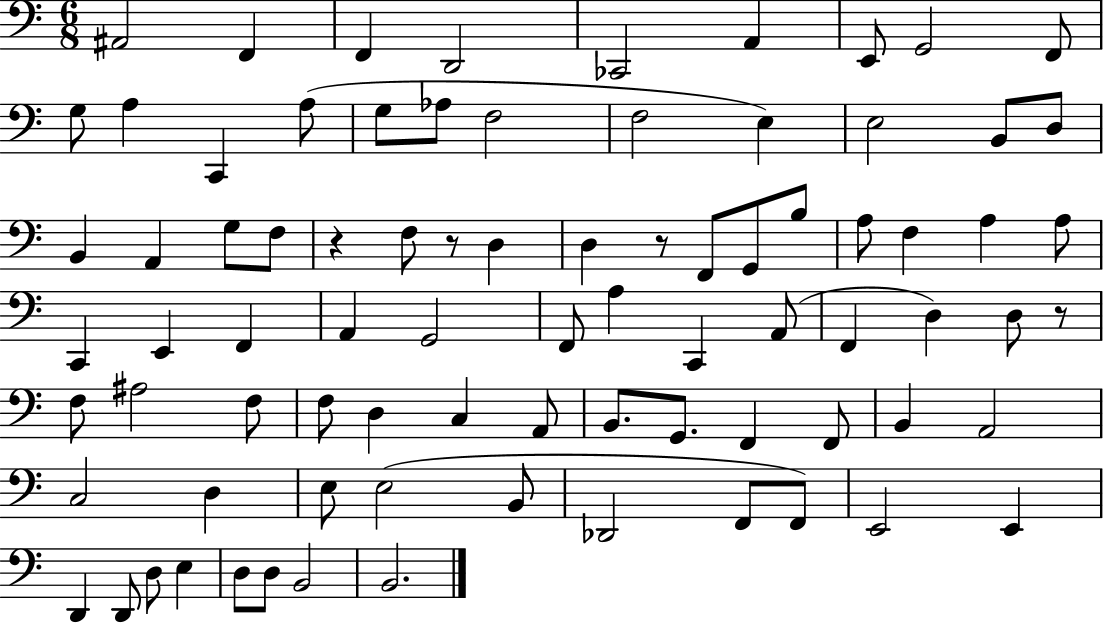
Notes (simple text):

A#2/h F2/q F2/q D2/h Cb2/h A2/q E2/e G2/h F2/e G3/e A3/q C2/q A3/e G3/e Ab3/e F3/h F3/h E3/q E3/h B2/e D3/e B2/q A2/q G3/e F3/e R/q F3/e R/e D3/q D3/q R/e F2/e G2/e B3/e A3/e F3/q A3/q A3/e C2/q E2/q F2/q A2/q G2/h F2/e A3/q C2/q A2/e F2/q D3/q D3/e R/e F3/e A#3/h F3/e F3/e D3/q C3/q A2/e B2/e. G2/e. F2/q F2/e B2/q A2/h C3/h D3/q E3/e E3/h B2/e Db2/h F2/e F2/e E2/h E2/q D2/q D2/e D3/e E3/q D3/e D3/e B2/h B2/h.